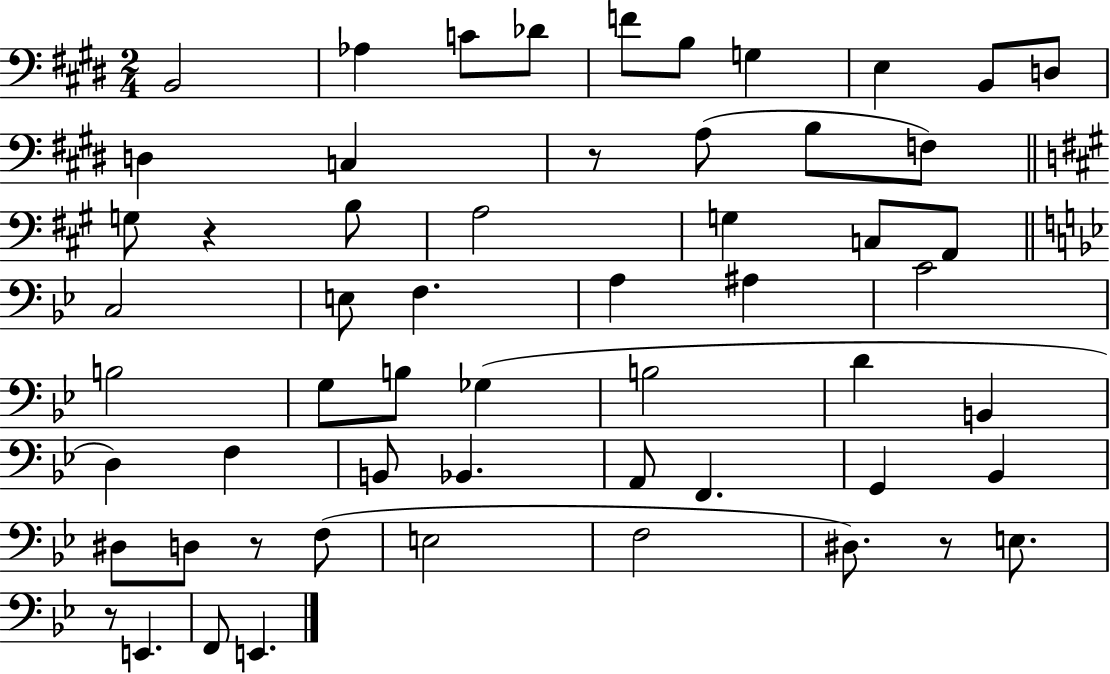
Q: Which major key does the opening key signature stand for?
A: E major